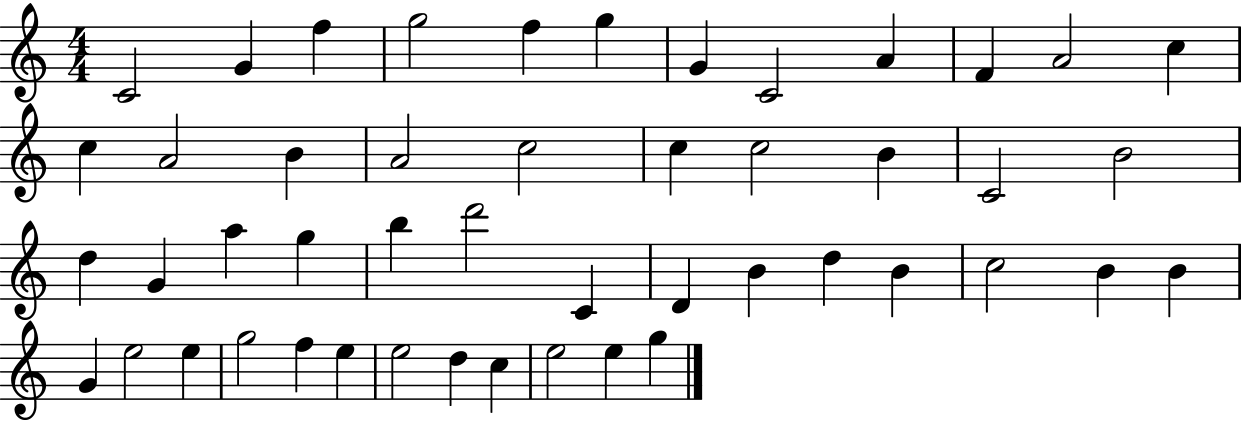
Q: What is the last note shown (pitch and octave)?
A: G5